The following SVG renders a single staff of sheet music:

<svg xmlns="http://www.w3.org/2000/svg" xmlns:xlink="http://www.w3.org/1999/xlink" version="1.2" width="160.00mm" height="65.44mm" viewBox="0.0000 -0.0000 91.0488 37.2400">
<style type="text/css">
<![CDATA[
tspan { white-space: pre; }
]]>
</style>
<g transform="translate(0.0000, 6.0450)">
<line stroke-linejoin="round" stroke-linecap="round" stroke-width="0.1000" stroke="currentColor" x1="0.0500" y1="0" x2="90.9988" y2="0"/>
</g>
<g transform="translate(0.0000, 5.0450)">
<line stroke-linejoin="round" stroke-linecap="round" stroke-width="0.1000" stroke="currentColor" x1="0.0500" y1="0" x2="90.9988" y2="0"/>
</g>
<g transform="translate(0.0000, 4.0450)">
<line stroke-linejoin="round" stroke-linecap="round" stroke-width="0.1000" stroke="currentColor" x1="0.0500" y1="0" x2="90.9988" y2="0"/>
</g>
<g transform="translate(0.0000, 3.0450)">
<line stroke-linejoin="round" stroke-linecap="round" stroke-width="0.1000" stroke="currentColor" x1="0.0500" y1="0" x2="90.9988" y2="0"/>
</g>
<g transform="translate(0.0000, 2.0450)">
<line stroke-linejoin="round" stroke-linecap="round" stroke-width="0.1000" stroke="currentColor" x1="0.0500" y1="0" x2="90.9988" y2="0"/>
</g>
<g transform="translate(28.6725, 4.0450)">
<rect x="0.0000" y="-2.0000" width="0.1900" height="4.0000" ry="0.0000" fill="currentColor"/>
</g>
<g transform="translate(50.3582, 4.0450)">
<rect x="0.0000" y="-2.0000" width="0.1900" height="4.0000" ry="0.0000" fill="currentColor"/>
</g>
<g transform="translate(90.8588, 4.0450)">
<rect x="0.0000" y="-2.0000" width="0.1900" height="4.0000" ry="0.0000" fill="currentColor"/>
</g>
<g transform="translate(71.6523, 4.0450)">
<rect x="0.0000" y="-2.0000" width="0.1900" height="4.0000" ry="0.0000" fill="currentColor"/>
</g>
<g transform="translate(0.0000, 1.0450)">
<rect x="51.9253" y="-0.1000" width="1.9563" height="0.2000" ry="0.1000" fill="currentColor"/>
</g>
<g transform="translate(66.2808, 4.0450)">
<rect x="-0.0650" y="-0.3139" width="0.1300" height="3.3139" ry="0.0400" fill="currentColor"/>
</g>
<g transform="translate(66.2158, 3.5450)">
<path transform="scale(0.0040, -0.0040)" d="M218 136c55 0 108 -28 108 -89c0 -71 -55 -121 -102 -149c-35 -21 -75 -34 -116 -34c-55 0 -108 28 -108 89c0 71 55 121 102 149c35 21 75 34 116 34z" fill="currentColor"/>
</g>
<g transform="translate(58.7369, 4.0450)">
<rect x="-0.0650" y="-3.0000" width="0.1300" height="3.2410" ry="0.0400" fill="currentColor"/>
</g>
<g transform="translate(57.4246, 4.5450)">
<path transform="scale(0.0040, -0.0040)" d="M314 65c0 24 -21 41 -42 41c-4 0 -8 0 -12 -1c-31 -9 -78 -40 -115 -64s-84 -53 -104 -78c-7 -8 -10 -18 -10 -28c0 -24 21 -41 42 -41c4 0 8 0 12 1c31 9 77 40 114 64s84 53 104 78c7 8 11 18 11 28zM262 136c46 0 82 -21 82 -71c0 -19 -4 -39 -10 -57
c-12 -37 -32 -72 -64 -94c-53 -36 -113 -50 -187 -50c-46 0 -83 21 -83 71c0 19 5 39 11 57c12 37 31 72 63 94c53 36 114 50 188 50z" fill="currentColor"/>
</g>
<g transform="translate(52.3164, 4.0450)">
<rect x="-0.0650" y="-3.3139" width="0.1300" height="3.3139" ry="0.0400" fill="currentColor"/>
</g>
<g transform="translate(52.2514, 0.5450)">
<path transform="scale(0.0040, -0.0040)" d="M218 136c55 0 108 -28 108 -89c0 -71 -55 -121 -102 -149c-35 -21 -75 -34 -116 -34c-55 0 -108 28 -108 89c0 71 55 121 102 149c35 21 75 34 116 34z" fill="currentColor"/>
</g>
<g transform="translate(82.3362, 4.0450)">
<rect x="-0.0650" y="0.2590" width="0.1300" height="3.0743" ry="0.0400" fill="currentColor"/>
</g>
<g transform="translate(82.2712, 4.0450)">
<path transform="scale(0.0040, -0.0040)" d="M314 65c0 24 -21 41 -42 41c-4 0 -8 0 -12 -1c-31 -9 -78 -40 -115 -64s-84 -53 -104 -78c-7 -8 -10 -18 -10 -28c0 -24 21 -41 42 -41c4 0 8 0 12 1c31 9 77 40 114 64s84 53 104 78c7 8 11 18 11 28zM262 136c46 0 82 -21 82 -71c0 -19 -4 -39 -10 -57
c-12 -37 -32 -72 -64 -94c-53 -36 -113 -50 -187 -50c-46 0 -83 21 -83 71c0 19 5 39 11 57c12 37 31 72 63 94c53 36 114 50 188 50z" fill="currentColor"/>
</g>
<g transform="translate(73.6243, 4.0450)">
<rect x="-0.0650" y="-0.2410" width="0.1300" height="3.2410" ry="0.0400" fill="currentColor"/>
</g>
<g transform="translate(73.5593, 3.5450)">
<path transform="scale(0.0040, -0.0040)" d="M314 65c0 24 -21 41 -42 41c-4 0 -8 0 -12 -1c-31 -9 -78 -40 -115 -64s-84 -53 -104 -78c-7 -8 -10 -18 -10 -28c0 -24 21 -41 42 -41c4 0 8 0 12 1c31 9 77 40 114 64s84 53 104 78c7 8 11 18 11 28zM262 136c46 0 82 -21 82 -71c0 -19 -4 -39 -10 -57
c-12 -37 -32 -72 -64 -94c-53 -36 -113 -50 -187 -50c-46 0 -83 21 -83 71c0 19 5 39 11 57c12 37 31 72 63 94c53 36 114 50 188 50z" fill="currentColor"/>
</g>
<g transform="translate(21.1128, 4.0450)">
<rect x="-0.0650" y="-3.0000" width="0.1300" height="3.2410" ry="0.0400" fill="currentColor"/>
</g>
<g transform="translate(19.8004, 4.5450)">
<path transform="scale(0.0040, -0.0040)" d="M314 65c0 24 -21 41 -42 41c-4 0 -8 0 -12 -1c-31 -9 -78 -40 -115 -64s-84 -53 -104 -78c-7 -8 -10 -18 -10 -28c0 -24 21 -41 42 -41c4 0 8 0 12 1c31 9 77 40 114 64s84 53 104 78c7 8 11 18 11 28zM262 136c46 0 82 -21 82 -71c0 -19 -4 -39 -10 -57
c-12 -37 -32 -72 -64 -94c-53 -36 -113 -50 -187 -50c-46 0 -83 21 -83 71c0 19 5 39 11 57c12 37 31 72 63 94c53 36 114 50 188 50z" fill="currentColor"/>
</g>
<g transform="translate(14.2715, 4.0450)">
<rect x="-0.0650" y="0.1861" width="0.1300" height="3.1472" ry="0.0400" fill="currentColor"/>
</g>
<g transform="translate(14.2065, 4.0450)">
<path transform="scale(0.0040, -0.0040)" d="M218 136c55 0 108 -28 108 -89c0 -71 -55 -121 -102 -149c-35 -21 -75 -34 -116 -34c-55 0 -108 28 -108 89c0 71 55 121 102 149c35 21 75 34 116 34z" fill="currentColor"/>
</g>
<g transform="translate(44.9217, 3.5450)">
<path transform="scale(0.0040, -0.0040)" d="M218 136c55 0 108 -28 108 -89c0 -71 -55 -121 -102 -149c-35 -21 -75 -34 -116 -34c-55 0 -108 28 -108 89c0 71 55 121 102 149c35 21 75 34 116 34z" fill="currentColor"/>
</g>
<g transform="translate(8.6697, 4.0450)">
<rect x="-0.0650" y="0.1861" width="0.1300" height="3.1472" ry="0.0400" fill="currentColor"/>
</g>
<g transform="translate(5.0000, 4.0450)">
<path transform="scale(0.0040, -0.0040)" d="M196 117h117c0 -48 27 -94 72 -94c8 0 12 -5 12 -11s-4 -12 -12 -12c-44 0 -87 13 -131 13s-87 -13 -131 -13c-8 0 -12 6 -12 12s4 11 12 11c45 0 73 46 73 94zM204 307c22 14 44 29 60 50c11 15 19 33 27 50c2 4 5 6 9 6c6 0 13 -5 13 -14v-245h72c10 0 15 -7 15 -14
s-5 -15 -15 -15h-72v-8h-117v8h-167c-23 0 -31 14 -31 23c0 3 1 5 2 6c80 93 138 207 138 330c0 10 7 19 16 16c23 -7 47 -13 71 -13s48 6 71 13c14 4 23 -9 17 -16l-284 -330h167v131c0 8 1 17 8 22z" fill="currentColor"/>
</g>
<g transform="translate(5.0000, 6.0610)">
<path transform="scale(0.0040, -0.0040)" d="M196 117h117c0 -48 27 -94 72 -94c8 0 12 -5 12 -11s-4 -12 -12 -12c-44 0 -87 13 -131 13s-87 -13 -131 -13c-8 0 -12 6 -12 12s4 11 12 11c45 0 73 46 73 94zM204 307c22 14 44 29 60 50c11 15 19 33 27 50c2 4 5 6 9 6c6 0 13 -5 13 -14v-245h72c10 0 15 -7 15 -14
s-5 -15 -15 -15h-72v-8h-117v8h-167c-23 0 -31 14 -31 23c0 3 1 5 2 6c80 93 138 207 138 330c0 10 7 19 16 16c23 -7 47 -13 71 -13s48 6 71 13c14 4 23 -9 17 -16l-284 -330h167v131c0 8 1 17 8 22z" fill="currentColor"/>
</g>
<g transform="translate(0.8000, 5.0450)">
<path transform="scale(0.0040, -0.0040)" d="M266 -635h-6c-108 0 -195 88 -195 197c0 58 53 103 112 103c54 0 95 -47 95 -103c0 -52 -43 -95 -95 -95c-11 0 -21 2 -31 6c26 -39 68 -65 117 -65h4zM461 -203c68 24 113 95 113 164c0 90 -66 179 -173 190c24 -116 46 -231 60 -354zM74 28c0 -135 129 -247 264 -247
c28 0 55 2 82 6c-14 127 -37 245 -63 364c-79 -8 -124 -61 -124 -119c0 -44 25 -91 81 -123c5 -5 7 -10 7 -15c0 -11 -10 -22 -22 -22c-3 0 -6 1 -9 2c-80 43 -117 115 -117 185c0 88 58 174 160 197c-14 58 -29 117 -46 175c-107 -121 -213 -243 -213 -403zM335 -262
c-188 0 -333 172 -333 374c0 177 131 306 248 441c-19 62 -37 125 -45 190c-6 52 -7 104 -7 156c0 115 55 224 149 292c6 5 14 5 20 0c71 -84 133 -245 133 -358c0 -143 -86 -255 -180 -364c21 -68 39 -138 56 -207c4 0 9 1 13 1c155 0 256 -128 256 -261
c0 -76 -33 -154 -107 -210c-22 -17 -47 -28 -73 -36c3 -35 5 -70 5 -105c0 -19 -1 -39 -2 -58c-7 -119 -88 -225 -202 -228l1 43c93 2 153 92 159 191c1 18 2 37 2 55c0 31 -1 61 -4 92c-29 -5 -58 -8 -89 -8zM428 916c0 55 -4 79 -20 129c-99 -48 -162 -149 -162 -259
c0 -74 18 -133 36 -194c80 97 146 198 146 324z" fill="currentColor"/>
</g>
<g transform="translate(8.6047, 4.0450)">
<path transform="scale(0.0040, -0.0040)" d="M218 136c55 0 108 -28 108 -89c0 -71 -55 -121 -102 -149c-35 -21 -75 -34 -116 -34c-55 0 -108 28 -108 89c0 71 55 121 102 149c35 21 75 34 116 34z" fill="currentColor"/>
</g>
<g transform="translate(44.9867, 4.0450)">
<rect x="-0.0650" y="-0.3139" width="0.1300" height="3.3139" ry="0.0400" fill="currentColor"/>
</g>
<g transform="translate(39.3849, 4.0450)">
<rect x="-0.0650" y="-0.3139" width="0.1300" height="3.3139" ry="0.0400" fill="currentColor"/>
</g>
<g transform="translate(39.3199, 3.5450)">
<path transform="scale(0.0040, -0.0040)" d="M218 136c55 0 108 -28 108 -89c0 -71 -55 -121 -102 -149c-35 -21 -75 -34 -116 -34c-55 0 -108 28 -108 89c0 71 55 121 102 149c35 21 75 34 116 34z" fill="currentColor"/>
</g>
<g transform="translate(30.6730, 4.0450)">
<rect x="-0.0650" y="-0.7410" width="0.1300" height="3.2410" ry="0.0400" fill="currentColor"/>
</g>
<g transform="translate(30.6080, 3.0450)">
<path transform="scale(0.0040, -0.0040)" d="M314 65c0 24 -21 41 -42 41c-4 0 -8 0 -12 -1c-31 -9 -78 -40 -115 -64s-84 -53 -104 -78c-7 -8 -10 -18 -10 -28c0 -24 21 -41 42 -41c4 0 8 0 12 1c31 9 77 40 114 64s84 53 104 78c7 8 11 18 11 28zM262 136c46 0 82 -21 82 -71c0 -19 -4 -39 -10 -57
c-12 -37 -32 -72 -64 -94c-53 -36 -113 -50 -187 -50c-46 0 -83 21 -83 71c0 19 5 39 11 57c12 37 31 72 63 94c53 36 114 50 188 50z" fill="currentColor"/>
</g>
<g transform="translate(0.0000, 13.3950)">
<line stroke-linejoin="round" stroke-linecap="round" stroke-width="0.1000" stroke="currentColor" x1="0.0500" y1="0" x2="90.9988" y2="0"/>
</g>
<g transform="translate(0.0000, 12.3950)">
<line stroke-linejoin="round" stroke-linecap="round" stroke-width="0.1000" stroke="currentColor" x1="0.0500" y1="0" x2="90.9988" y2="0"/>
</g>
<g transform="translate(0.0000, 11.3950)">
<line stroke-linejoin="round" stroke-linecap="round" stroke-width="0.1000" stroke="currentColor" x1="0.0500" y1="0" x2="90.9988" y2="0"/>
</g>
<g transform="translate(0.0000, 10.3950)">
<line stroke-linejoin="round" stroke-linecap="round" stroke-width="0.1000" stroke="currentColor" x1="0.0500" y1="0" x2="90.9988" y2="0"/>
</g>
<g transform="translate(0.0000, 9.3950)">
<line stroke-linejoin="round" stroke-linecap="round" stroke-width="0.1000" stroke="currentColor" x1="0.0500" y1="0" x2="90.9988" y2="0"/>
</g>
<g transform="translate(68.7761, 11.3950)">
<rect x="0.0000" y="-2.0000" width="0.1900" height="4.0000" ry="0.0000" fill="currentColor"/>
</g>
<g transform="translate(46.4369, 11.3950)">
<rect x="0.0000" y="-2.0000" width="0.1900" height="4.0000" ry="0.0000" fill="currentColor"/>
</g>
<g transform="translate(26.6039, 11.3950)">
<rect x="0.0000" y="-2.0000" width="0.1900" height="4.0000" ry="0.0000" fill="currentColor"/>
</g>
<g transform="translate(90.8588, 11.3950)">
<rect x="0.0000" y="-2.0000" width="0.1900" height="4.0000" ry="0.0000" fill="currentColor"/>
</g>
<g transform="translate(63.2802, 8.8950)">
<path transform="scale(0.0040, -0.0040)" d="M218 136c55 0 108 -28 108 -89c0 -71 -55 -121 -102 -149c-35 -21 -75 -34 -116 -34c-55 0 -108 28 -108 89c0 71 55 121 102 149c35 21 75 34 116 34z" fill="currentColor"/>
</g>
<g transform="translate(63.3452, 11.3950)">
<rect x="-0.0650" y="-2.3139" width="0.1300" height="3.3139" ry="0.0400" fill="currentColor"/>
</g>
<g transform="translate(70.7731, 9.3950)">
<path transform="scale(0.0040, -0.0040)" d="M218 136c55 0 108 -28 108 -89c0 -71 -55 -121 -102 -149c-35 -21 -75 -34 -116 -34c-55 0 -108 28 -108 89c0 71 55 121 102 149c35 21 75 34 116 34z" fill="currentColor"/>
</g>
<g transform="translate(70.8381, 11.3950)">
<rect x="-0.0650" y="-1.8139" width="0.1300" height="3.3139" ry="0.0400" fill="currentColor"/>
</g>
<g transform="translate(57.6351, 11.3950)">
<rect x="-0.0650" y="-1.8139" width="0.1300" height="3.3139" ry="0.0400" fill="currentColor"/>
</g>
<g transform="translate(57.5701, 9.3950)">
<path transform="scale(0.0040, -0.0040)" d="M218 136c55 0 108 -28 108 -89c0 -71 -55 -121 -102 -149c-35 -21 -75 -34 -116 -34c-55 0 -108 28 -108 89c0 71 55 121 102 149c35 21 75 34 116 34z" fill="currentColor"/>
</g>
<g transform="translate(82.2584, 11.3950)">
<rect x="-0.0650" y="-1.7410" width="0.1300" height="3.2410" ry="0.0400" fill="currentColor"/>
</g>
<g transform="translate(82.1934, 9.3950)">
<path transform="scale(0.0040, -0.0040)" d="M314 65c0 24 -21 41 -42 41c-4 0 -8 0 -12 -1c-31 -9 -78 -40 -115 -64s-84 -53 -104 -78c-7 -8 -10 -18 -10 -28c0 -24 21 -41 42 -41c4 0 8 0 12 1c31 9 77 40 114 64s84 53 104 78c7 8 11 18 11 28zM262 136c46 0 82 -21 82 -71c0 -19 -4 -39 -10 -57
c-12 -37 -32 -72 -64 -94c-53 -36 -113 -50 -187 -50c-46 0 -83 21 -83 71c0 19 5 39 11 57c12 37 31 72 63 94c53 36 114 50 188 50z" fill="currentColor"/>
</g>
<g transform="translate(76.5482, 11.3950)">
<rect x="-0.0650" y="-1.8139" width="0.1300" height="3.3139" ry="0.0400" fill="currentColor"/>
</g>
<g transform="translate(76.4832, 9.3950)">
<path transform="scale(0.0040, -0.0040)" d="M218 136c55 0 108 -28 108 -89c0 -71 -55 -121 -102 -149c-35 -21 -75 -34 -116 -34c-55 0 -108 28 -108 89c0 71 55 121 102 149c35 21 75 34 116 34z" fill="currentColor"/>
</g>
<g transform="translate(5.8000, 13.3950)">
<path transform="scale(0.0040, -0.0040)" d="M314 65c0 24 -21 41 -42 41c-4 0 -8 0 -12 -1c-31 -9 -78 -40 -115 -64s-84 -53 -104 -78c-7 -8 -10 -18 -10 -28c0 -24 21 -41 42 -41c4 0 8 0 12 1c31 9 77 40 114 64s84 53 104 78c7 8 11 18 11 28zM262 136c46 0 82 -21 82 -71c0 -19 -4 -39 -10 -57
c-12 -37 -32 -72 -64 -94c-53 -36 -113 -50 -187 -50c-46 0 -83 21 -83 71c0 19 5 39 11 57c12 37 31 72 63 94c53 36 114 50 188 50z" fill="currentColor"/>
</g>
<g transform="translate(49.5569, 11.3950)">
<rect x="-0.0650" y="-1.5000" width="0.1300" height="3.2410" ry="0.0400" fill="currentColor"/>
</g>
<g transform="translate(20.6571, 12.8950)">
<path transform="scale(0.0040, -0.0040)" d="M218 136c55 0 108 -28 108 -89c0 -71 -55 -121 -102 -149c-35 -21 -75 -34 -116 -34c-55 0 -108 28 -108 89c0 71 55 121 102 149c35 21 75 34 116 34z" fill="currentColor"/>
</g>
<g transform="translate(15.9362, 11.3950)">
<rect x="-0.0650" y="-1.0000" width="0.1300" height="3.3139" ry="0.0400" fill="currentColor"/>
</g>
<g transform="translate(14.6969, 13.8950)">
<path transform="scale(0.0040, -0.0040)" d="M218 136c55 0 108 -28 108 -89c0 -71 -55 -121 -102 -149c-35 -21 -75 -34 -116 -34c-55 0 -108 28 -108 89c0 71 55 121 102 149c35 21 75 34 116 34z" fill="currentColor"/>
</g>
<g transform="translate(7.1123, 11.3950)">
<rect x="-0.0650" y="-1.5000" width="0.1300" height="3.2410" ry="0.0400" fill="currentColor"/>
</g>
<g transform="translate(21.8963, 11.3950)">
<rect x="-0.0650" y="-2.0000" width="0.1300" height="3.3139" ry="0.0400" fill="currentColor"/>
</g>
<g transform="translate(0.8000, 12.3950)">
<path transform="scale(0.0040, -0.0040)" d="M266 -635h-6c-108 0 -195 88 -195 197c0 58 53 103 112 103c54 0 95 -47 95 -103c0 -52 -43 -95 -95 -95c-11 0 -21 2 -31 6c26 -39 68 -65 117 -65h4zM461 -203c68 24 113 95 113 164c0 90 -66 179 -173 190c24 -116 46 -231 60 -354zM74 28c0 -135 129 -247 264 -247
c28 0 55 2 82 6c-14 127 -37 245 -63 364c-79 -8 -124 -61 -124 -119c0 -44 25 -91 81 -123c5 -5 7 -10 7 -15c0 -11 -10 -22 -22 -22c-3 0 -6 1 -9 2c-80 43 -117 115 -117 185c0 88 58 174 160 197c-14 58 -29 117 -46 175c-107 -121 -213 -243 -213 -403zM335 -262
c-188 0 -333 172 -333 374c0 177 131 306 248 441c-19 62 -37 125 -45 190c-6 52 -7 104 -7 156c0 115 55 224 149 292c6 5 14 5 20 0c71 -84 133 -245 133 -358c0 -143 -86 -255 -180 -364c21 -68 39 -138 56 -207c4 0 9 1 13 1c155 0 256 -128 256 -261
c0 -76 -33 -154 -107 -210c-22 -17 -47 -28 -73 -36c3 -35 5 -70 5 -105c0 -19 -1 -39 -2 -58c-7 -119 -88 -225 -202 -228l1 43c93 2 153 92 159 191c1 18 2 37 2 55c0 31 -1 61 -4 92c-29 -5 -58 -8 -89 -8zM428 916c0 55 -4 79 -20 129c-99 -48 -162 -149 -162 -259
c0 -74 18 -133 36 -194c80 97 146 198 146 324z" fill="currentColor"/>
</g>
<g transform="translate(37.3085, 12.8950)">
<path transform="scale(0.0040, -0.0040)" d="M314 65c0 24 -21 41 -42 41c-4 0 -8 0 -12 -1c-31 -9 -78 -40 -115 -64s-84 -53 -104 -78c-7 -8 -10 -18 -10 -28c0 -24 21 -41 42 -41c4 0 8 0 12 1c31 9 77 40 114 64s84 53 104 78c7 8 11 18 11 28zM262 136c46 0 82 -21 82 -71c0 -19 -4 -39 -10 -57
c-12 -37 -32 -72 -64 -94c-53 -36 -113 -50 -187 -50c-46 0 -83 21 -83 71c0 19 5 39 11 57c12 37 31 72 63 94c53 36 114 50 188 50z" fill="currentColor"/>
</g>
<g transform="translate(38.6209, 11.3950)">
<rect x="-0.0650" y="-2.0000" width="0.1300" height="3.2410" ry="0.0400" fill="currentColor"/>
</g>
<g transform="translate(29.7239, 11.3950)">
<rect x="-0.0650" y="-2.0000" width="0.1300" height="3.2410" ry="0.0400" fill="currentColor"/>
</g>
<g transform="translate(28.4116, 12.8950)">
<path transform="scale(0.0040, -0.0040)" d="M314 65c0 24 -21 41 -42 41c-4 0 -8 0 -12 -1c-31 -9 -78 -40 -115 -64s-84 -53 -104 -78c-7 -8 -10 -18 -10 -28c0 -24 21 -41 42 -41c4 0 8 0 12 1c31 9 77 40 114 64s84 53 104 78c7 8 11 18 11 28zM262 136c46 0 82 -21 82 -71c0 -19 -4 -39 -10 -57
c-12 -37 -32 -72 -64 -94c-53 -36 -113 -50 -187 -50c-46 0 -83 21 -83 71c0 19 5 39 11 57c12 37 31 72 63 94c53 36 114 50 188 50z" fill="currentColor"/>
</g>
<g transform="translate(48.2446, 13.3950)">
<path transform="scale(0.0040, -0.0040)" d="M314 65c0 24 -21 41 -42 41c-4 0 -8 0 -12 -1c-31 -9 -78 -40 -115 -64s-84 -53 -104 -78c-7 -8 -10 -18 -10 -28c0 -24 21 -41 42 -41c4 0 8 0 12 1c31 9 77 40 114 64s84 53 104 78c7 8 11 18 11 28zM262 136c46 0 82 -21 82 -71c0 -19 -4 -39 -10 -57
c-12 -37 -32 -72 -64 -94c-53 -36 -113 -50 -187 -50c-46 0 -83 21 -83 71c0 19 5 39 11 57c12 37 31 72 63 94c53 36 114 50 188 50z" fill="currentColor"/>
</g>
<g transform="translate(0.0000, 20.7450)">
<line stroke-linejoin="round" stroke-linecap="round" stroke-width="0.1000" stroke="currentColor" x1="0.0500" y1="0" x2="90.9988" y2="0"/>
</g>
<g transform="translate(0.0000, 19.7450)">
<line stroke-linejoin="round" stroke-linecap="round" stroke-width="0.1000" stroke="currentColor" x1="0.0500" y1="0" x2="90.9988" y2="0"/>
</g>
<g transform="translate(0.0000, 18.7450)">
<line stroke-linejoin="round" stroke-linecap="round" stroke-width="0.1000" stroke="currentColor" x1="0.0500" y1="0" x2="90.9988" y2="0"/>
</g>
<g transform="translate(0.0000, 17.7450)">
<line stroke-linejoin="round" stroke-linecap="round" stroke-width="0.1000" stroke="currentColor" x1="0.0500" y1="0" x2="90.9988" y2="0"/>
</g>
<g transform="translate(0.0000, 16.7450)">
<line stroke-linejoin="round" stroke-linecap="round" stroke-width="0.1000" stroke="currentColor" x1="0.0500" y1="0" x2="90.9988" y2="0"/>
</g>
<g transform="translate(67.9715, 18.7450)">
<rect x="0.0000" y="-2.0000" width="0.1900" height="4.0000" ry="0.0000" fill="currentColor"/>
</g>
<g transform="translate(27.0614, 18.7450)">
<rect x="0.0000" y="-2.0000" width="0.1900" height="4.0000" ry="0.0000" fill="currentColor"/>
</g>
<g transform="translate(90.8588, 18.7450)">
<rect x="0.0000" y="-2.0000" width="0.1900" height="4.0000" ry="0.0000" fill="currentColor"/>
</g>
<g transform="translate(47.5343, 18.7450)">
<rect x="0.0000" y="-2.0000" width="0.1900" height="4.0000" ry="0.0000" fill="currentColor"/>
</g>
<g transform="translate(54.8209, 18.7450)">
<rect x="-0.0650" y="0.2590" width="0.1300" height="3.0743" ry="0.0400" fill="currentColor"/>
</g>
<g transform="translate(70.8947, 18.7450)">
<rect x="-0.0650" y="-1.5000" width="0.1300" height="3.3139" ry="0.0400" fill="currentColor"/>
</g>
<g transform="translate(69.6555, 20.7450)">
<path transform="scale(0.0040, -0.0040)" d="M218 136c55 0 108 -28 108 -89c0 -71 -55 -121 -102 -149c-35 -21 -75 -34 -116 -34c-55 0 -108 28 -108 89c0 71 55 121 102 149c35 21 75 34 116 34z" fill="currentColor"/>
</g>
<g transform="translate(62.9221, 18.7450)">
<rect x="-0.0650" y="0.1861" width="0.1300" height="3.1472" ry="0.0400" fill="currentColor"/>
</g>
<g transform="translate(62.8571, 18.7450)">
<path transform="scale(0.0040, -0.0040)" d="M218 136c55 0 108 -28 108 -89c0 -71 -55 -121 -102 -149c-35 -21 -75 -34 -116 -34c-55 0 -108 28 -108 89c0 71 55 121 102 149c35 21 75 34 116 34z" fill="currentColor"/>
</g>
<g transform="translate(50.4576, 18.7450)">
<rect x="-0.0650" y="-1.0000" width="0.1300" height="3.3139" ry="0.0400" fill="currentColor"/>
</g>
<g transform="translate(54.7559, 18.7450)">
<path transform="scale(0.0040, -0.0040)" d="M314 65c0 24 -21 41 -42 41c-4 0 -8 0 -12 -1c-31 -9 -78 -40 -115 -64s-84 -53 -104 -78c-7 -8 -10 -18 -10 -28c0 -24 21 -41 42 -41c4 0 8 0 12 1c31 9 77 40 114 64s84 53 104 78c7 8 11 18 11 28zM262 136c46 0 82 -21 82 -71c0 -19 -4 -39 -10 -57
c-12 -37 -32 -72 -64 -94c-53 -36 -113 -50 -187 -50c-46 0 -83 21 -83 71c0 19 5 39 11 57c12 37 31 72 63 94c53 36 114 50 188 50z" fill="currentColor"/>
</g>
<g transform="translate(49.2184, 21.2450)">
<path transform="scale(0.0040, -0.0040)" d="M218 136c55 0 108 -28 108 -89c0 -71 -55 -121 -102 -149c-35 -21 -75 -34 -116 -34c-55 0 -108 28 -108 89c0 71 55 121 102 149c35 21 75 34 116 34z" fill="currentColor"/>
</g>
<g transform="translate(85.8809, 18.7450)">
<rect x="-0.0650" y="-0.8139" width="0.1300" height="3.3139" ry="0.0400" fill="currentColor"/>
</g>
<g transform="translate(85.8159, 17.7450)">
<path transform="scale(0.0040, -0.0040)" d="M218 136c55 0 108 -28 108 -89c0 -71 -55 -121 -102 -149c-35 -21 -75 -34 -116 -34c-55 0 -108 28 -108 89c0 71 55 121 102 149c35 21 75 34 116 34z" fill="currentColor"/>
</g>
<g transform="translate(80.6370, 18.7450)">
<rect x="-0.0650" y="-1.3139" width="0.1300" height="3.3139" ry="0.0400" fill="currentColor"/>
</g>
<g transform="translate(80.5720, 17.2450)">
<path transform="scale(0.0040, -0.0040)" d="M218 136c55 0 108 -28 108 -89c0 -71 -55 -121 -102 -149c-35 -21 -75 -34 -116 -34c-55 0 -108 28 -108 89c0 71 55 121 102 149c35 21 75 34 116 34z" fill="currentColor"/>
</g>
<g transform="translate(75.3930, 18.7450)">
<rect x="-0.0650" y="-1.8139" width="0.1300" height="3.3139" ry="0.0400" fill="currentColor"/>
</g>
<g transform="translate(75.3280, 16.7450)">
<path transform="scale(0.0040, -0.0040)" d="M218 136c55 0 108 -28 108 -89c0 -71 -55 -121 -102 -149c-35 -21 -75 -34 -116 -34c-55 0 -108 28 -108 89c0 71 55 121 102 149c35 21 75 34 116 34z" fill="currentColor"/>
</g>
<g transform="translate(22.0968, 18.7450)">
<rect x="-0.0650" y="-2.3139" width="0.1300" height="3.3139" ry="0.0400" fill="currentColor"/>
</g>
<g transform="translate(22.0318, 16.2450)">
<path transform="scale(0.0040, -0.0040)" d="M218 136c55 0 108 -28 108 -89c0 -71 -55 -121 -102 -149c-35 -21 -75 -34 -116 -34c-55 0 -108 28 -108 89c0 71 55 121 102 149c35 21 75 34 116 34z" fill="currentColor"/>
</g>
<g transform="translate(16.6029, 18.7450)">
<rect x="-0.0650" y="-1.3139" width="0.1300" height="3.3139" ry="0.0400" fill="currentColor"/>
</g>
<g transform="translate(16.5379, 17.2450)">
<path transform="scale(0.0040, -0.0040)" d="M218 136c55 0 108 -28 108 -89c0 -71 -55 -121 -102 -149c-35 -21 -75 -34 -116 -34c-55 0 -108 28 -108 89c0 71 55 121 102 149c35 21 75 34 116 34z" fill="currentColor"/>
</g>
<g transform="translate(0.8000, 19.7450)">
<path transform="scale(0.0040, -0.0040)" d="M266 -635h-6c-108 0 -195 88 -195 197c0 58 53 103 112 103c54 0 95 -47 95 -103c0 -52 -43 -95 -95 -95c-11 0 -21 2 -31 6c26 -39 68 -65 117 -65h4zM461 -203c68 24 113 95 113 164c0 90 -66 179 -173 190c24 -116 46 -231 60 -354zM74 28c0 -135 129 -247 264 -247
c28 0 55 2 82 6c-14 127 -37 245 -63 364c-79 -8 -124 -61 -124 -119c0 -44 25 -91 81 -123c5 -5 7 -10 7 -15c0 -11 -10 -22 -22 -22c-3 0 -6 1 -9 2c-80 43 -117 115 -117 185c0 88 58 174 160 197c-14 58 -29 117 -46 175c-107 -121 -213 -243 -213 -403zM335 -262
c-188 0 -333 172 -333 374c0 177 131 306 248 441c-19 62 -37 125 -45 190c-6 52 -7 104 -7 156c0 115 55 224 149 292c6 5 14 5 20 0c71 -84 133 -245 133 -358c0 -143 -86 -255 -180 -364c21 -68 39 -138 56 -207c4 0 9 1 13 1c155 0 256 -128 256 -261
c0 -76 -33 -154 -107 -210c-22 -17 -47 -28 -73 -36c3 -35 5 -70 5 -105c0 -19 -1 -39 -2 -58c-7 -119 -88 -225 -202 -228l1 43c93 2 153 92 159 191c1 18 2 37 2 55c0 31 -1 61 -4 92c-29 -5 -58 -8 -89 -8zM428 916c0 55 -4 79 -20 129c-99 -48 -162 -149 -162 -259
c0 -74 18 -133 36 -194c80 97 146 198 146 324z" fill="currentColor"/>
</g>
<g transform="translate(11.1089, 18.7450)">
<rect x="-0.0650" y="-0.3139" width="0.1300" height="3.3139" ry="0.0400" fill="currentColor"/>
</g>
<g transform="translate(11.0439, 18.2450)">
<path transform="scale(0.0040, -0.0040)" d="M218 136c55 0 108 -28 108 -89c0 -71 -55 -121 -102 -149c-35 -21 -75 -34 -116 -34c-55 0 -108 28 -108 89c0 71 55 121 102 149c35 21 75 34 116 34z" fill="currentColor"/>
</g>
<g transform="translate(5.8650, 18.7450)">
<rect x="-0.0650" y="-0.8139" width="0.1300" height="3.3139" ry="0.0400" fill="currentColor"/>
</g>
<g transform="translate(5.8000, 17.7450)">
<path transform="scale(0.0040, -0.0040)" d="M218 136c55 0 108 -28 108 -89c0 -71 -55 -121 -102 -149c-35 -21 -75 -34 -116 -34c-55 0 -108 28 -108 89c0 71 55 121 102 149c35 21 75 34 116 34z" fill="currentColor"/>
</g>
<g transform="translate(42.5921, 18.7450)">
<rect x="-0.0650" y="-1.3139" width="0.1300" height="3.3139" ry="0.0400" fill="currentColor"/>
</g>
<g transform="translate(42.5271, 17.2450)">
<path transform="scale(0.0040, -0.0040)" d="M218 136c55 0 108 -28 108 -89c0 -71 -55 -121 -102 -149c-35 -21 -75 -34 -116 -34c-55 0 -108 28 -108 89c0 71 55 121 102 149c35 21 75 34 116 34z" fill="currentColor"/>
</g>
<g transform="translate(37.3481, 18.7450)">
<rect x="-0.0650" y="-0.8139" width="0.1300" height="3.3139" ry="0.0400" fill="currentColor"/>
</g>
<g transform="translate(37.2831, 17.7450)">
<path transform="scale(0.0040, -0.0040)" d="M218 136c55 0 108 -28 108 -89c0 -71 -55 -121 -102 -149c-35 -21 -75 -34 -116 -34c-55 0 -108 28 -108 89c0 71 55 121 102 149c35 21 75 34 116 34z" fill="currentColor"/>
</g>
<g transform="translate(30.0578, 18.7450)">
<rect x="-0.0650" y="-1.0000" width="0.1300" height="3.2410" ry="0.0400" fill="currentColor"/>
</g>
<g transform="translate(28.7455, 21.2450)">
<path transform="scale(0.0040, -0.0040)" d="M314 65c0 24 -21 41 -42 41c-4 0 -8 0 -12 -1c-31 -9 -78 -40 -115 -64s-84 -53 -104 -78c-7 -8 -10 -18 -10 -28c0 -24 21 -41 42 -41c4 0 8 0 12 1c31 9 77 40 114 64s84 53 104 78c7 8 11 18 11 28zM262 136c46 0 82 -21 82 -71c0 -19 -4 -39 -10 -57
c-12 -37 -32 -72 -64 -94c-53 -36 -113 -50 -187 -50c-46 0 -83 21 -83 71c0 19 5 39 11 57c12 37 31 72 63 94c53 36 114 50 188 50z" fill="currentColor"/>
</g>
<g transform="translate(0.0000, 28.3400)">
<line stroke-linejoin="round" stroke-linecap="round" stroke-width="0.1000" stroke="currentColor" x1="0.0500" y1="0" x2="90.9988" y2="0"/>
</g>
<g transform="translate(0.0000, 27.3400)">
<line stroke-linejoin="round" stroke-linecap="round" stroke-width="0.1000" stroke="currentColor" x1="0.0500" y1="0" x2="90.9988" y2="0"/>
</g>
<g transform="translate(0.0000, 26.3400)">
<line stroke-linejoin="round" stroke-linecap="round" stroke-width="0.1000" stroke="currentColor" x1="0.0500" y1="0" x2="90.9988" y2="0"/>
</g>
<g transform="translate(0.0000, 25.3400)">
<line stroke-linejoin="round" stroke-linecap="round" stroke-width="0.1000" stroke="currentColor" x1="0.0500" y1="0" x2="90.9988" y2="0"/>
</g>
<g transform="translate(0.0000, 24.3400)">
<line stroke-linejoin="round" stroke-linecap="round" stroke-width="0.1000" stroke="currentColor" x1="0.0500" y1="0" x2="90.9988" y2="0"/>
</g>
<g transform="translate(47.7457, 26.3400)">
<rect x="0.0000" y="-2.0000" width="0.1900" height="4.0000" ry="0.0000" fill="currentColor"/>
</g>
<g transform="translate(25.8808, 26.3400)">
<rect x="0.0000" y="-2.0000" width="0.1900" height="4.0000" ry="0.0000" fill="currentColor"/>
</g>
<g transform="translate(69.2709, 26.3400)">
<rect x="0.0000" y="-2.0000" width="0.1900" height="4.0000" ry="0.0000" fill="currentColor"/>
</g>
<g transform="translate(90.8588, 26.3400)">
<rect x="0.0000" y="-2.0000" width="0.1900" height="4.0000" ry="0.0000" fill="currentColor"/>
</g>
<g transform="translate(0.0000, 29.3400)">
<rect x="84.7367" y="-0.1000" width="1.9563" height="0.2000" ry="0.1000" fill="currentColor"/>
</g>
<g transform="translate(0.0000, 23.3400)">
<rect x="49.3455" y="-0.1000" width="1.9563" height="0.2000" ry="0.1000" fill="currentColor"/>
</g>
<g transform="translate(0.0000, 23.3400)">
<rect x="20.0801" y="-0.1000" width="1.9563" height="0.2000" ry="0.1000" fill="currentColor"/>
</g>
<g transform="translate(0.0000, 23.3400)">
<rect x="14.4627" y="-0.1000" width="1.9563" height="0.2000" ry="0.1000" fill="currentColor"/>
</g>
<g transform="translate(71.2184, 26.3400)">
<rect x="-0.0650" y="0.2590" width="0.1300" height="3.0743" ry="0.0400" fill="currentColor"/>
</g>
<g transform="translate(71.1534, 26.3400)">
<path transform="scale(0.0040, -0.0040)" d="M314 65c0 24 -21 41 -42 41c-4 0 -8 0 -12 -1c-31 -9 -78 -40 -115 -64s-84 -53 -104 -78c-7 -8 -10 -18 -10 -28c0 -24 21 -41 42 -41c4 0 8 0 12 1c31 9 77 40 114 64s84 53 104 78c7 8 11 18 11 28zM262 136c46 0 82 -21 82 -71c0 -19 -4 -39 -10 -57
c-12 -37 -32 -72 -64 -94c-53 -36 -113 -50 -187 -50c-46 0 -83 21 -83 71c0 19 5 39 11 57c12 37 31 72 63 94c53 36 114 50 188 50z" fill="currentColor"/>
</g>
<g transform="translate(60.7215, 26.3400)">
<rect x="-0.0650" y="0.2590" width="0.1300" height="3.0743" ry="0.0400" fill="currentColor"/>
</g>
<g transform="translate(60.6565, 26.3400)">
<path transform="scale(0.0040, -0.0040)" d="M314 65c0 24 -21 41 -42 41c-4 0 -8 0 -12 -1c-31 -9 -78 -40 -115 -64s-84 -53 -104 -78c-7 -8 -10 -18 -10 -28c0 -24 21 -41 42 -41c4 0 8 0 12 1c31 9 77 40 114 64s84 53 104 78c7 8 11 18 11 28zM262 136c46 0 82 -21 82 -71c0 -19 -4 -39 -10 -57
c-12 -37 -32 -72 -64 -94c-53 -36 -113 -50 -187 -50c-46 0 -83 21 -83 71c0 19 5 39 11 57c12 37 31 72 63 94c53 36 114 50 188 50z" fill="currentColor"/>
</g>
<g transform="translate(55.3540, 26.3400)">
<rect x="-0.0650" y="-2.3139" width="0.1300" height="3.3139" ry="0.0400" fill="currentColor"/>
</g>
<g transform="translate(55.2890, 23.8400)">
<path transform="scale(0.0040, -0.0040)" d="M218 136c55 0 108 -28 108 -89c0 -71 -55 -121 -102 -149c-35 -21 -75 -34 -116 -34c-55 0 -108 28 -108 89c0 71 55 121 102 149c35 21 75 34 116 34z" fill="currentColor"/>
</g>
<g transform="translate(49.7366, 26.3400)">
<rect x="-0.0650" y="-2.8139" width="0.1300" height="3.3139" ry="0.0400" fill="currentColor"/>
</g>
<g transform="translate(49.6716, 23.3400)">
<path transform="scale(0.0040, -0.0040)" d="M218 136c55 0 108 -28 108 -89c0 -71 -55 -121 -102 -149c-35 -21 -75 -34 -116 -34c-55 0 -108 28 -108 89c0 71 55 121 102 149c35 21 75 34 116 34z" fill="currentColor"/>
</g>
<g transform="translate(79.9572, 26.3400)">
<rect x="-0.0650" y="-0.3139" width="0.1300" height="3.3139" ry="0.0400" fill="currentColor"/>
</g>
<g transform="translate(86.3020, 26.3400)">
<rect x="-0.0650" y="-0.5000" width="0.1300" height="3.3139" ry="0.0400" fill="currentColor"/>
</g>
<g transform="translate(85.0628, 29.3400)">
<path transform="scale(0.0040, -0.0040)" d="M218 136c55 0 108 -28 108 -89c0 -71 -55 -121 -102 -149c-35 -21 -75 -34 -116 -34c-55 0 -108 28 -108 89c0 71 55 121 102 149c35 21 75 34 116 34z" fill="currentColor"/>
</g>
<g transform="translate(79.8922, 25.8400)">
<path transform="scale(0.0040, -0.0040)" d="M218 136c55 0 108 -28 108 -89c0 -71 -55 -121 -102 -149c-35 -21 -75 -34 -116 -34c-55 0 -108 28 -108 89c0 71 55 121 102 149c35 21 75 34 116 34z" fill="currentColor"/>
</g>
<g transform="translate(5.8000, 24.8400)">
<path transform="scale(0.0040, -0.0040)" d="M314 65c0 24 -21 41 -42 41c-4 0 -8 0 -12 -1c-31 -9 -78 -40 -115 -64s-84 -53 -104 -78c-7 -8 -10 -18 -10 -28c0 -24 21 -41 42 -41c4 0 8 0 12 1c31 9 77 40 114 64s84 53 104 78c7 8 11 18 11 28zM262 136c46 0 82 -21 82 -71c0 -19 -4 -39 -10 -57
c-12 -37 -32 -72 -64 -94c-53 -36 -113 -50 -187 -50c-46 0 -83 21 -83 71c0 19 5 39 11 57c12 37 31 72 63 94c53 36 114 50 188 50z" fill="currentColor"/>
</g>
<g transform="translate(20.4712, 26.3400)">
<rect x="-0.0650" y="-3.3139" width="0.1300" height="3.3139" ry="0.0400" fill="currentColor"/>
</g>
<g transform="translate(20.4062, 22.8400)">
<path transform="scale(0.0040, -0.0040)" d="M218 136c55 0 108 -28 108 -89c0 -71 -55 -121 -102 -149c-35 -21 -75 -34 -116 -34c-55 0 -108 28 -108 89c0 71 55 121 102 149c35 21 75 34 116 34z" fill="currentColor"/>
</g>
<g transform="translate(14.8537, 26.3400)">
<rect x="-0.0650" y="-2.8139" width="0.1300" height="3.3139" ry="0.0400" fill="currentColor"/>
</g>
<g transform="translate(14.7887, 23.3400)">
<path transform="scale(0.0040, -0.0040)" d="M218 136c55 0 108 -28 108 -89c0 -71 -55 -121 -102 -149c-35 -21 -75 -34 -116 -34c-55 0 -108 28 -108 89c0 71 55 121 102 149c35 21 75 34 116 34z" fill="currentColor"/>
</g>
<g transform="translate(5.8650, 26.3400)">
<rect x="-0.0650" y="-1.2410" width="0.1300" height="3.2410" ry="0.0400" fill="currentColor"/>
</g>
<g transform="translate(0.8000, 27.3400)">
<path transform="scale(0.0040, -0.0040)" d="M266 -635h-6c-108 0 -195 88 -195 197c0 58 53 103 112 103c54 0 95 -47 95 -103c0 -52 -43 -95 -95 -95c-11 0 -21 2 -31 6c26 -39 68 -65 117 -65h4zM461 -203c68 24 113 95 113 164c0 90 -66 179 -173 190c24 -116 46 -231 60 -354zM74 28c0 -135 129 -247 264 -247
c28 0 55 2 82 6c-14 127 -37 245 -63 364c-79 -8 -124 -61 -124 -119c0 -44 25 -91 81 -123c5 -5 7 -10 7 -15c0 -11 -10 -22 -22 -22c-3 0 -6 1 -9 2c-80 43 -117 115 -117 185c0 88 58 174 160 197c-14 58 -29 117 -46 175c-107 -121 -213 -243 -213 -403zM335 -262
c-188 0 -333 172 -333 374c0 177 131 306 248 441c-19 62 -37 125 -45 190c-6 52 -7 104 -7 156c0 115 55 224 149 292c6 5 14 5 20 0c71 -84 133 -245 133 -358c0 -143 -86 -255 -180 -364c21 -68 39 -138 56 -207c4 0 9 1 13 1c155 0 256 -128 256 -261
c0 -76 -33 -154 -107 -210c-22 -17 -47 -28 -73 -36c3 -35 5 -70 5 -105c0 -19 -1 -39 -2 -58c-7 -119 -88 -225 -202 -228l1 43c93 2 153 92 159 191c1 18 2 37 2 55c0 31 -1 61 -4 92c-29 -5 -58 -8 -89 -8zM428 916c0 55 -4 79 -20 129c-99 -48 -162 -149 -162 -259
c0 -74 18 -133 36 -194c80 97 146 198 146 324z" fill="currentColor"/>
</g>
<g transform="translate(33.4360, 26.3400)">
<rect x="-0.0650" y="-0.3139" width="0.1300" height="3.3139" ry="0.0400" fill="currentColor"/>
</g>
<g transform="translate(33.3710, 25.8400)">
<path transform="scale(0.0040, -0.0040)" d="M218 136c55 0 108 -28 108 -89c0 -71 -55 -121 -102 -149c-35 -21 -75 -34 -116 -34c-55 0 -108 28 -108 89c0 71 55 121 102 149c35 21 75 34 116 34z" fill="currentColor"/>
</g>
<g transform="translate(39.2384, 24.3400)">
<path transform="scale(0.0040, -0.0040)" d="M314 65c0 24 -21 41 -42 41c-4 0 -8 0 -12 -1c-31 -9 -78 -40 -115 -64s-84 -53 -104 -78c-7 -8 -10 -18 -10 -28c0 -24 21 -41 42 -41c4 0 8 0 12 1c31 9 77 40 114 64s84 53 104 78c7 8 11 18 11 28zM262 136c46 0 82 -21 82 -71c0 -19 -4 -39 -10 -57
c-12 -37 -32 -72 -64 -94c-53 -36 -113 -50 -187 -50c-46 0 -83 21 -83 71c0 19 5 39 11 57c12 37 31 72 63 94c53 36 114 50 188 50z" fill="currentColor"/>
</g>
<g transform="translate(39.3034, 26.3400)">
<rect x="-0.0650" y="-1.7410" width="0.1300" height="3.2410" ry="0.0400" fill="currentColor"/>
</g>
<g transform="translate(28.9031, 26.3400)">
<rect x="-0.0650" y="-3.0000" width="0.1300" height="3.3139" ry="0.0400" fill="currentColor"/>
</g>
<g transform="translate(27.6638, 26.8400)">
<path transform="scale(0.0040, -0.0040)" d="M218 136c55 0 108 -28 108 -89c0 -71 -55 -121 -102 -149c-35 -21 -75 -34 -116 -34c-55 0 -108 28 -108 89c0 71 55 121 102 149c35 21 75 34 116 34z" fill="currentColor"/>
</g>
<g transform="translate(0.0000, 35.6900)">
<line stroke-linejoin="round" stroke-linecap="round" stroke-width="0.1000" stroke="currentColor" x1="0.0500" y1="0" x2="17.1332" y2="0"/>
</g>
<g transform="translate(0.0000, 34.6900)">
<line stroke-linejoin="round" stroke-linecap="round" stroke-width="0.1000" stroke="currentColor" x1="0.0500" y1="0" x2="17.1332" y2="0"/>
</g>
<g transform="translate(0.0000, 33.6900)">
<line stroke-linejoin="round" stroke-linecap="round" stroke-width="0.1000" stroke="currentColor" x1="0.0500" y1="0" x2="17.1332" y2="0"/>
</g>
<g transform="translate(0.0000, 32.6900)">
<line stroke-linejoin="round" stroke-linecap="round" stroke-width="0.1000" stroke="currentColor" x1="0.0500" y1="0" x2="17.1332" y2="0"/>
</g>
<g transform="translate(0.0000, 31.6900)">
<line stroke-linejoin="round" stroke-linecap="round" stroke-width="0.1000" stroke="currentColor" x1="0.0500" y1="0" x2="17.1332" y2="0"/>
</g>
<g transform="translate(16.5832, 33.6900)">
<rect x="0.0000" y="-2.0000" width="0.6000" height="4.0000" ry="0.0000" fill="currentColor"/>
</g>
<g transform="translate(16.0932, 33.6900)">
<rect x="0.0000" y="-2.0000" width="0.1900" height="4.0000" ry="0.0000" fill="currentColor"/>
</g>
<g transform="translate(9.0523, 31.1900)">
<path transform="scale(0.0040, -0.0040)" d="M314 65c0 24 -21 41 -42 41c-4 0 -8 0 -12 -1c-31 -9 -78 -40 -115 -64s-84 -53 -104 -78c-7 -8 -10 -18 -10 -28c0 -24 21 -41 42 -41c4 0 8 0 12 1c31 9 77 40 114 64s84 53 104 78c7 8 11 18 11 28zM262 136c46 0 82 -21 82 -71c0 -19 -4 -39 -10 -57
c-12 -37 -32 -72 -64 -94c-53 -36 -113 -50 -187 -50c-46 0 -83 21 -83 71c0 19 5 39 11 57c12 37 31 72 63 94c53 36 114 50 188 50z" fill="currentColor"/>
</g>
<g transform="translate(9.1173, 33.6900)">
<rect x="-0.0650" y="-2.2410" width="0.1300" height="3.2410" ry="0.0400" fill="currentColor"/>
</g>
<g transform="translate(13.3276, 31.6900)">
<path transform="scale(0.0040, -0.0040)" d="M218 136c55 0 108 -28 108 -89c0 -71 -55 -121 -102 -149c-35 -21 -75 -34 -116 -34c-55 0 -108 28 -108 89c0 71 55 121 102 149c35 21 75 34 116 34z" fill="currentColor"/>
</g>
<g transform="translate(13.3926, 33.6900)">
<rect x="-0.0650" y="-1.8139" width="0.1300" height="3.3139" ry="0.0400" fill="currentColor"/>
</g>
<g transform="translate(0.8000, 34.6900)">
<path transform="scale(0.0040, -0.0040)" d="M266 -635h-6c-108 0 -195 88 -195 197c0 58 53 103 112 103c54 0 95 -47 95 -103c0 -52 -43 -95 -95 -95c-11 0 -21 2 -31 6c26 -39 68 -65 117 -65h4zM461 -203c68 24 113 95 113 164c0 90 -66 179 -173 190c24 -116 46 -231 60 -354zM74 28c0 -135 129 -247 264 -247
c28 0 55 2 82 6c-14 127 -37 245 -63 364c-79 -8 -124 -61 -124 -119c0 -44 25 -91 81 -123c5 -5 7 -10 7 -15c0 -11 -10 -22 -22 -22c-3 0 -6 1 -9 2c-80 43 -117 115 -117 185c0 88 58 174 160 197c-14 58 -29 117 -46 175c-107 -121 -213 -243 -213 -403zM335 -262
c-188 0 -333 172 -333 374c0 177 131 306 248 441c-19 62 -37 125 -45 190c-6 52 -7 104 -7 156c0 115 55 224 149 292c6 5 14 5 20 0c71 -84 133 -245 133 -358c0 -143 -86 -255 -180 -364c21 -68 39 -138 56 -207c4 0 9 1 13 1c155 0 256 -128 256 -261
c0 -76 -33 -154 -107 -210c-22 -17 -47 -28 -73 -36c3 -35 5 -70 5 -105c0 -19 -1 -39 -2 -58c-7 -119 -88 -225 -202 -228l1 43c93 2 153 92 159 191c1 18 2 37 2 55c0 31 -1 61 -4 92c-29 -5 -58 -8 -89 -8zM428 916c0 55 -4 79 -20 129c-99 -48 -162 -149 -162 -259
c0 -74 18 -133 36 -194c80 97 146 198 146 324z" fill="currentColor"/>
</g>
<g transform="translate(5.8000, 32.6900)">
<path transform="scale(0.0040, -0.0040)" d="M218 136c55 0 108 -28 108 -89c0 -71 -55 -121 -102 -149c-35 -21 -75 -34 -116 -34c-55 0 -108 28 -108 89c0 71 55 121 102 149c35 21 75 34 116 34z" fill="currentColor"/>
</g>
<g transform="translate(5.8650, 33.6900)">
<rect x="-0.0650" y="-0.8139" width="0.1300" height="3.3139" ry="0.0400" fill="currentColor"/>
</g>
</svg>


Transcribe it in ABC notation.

X:1
T:
M:4/4
L:1/8
K:C
B2 B2 A4 | d4 c2 c2 | b2 A4 c2 | c4 B4 |
E4 D2 F2 | F4 F4 | E4 f2 g2 | f2 f2 f4 |
d2 c2 e2 g2 | D4 d2 e2 | D2 B4 B2 | E2 f2 e2 d2 |
e4 a2 b2 | A2 c2 f4 | a2 g2 B4 | B4 c2 C2 |
d2 g4 f2 |]